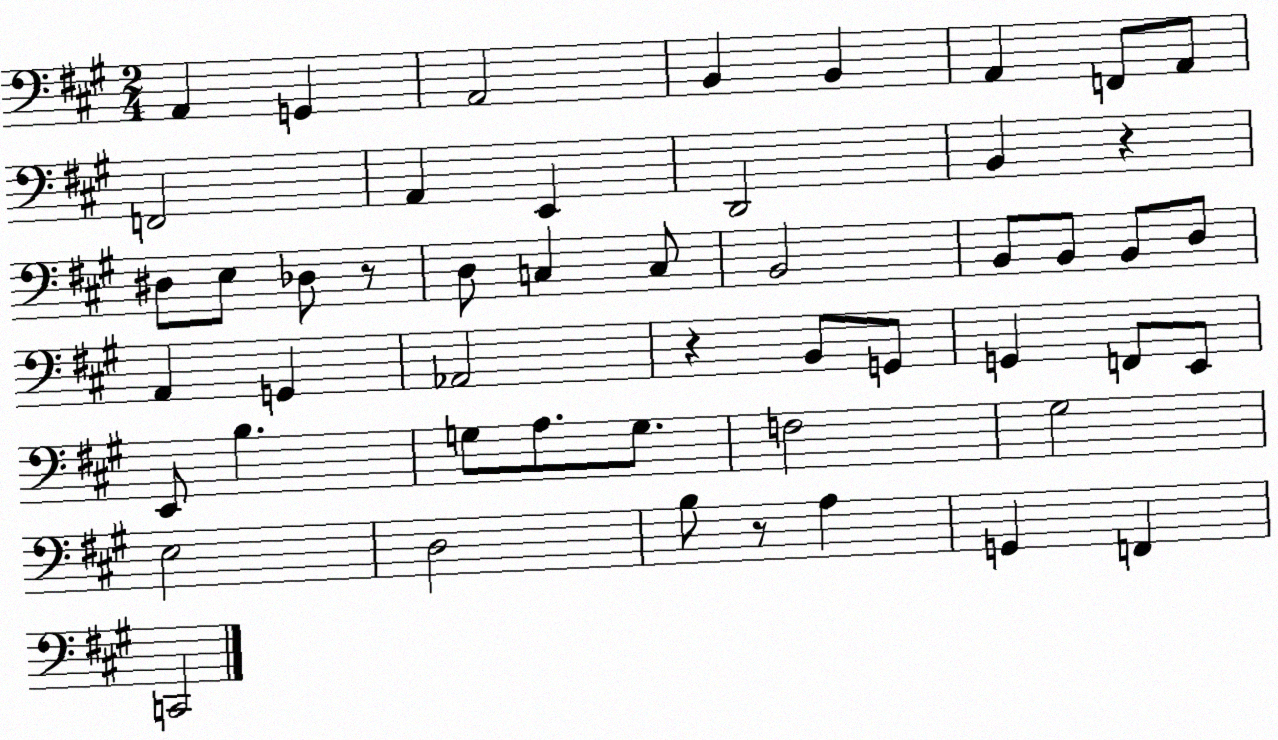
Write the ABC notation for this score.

X:1
T:
M:2/4
L:1/8
K:A clef=bass
A,,2 =G,,2 | A,,4 | B,,2 B,,2 | A,,2 =F,, A,, |
=F,,4 | A,,2 E,,2 | D,,4 | B,,2 z2 |
^D, E, _D, z | D, =C,2 =C, | B,,4 | B,, B,, B,, D, |
A,,2 =G,,2 | _A,,4 | z2 B,, =G,, | =G,,2 =F,, E,, |
E,, B,3 | =G, A,3/2 =G,3/2 | =F,4 | G,4 |
E,4 | D,4 | B, z A,2 | =G,,2 =F,,2 |
=C,,4 |]